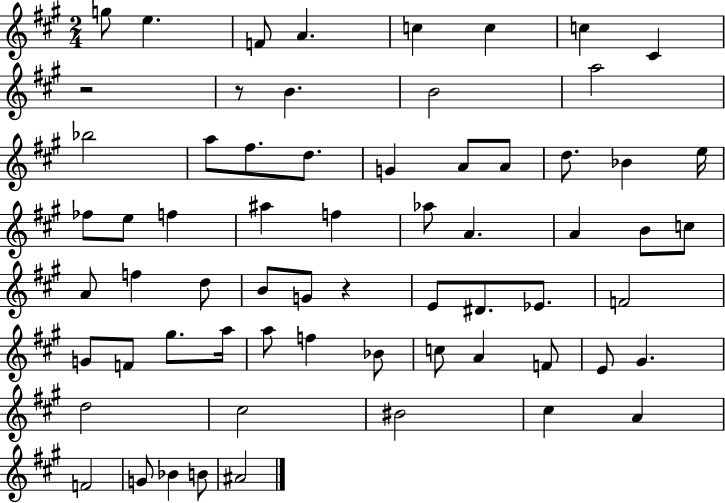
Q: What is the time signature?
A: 2/4